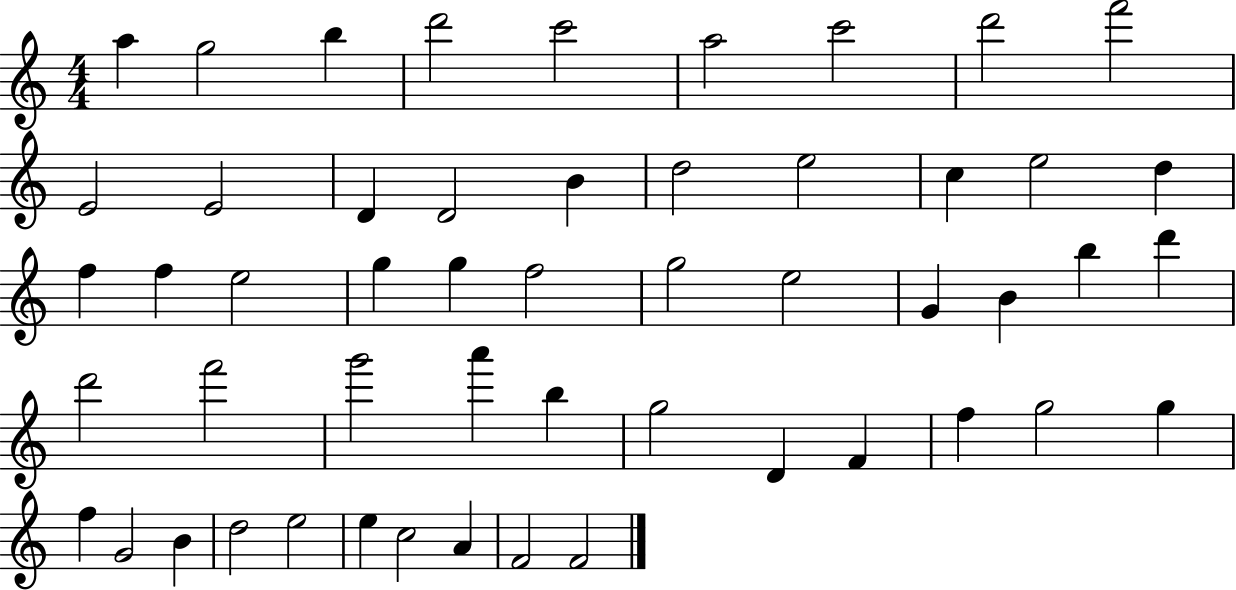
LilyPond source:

{
  \clef treble
  \numericTimeSignature
  \time 4/4
  \key c \major
  a''4 g''2 b''4 | d'''2 c'''2 | a''2 c'''2 | d'''2 f'''2 | \break e'2 e'2 | d'4 d'2 b'4 | d''2 e''2 | c''4 e''2 d''4 | \break f''4 f''4 e''2 | g''4 g''4 f''2 | g''2 e''2 | g'4 b'4 b''4 d'''4 | \break d'''2 f'''2 | g'''2 a'''4 b''4 | g''2 d'4 f'4 | f''4 g''2 g''4 | \break f''4 g'2 b'4 | d''2 e''2 | e''4 c''2 a'4 | f'2 f'2 | \break \bar "|."
}